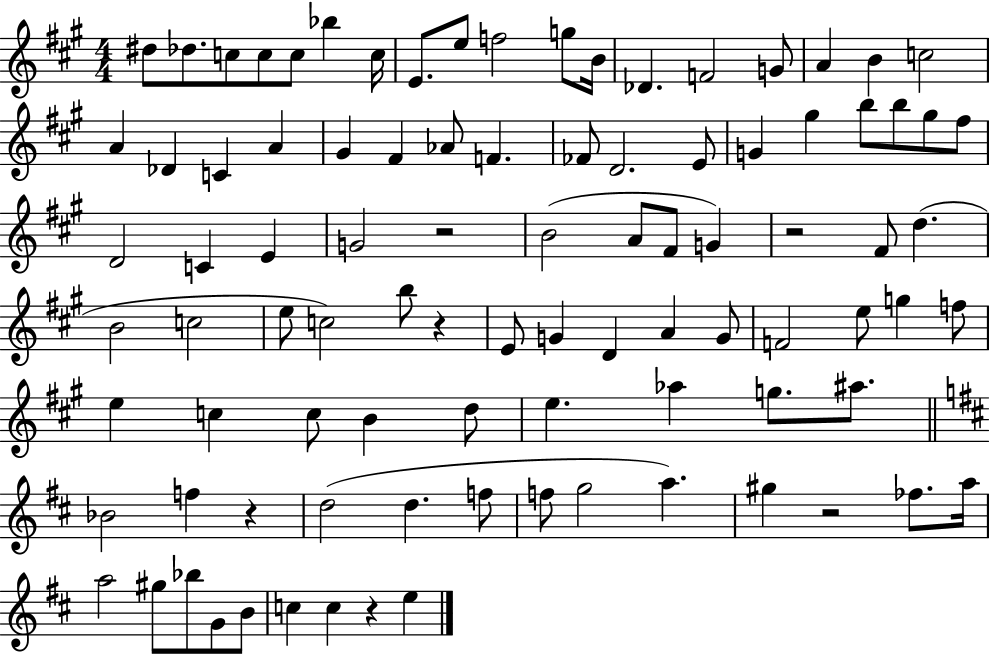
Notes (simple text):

D#5/e Db5/e. C5/e C5/e C5/e Bb5/q C5/s E4/e. E5/e F5/h G5/e B4/s Db4/q. F4/h G4/e A4/q B4/q C5/h A4/q Db4/q C4/q A4/q G#4/q F#4/q Ab4/e F4/q. Fb4/e D4/h. E4/e G4/q G#5/q B5/e B5/e G#5/e F#5/e D4/h C4/q E4/q G4/h R/h B4/h A4/e F#4/e G4/q R/h F#4/e D5/q. B4/h C5/h E5/e C5/h B5/e R/q E4/e G4/q D4/q A4/q G4/e F4/h E5/e G5/q F5/e E5/q C5/q C5/e B4/q D5/e E5/q. Ab5/q G5/e. A#5/e. Bb4/h F5/q R/q D5/h D5/q. F5/e F5/e G5/h A5/q. G#5/q R/h Fb5/e. A5/s A5/h G#5/e Bb5/e G4/e B4/e C5/q C5/q R/q E5/q